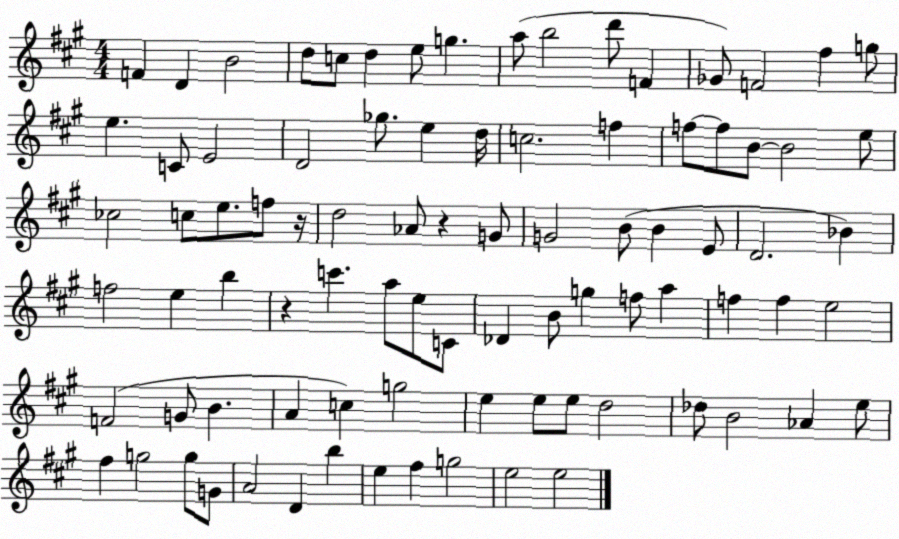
X:1
T:
M:4/4
L:1/8
K:A
=F2 D2 B4 | d =c d2 e =g3 | (a b4 d' =F2 | _G) =F4 ^f2 =g |
e3 =C E4 | D4 _g3/2 e2 d/2 | =c6 =f2 | =f- =f B- B4 e |
_c4 =c e3/2 =f z/2 | d4 _A z2 =G | =G4 (B B2 E | D6 _B2) |
=f4 e2 b2 | z2 =c'3 a e =C | _D2 B =g2 =f a2 | =f2 =f2 e4 |
(=F4 =G B3 | A2 =c2) =g4 | e2 e e d4 | _d B4 _A2 e |
f2 =g4 =g =G | A4 D2 b2 | e2 f2 =g4 | e4 e4 |]